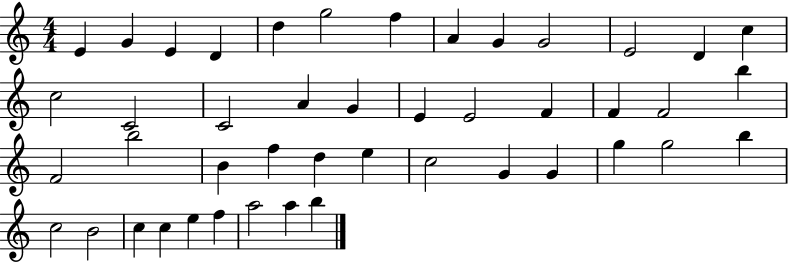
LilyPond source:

{
  \clef treble
  \numericTimeSignature
  \time 4/4
  \key c \major
  e'4 g'4 e'4 d'4 | d''4 g''2 f''4 | a'4 g'4 g'2 | e'2 d'4 c''4 | \break c''2 c'2 | c'2 a'4 g'4 | e'4 e'2 f'4 | f'4 f'2 b''4 | \break f'2 b''2 | b'4 f''4 d''4 e''4 | c''2 g'4 g'4 | g''4 g''2 b''4 | \break c''2 b'2 | c''4 c''4 e''4 f''4 | a''2 a''4 b''4 | \bar "|."
}